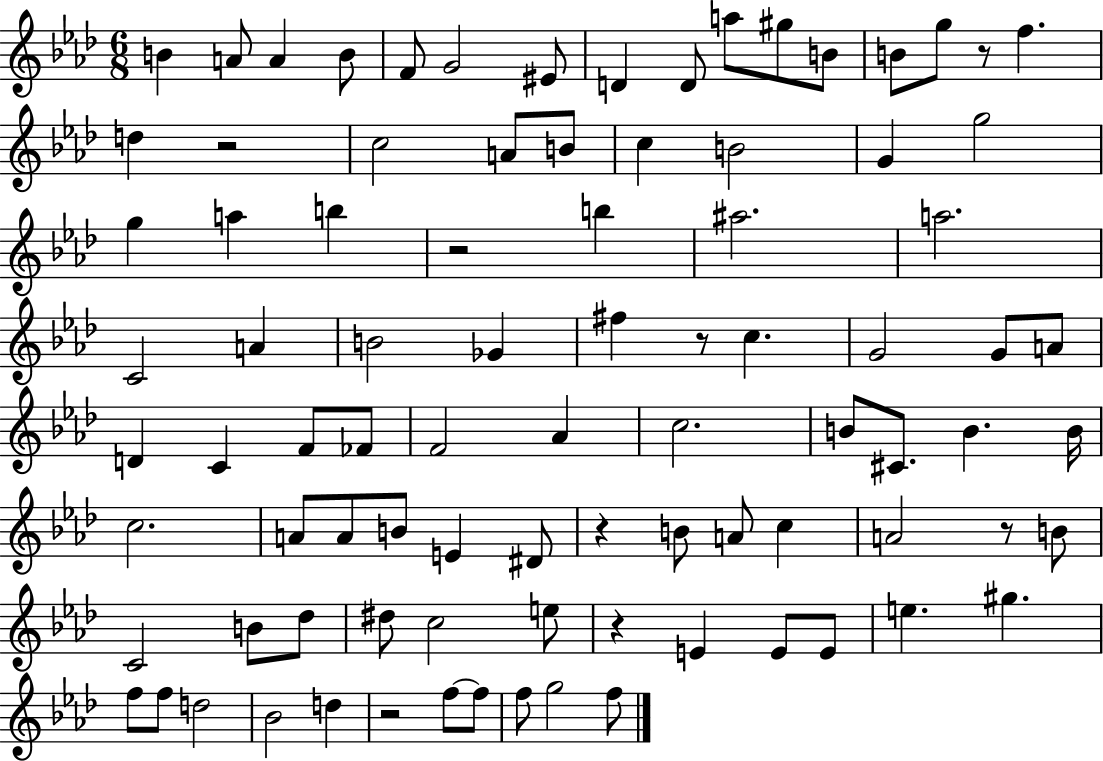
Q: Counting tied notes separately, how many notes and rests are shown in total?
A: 89